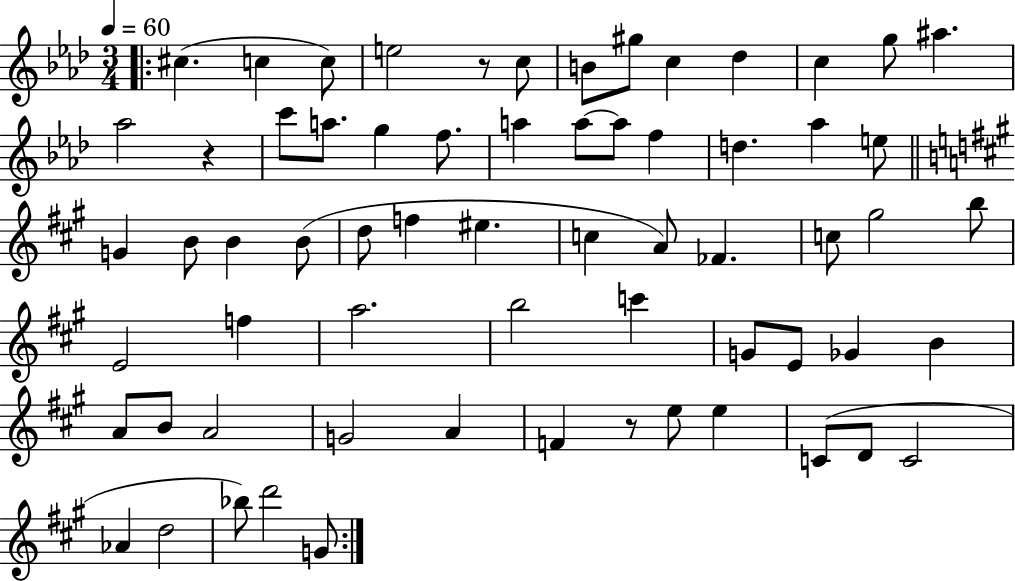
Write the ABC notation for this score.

X:1
T:
M:3/4
L:1/8
Q:1/4=60
K:Ab
|: (^c3 =c2 =c) | =e4 z c | =B ^g c2 d2 | c2 g ^a3 |
a4 z2 | c' =a3/2 g2 f3/2 | =a2 =a- =a f2 | =d3 a2 =e ||
K:A
=G2 B B2 (B | d =f2 ^e3 | =c2 A) _F3 | =c g4 b |
E4 =f2 | a6 | b4 =c'2 | =G E _G2 B2 |
A B A4 | =G4 A2 | =F2 z e e2 | (=C D =C4 |
_A2 d4 | _b) d'4 =G :|